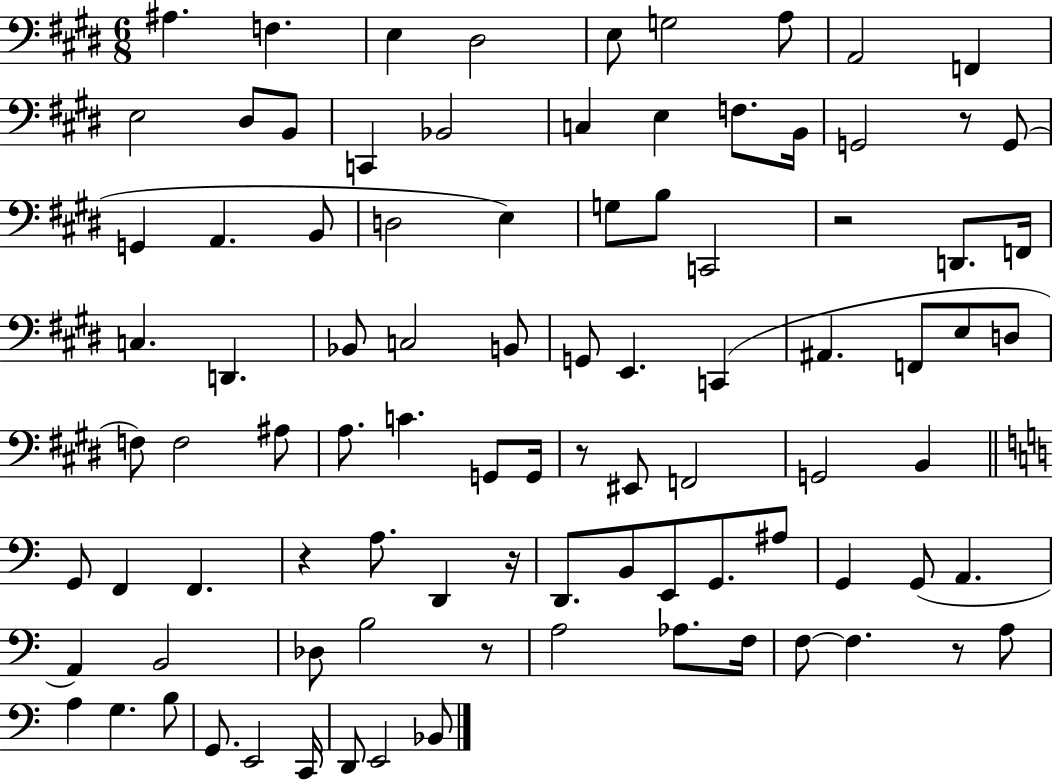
X:1
T:
M:6/8
L:1/8
K:E clef=bass
^A,3 =F,3 | E,2 D,4 | E, =G,4 A, | A,,4 =F,,2 |
E,4 D, B,, | =C,,2 _B,,4 | =C,2 E,2 =F,3/2 B,,/2 | =G,,4 z (=G,, |
=G,,2 A,,3 B,, | =D,4 E,2) | =G, B, =C,,4 | z4 =D,,3/2 =F,,/2 |
=C,3 =D,,3 | _B,, =C,4 =B,, | =G,, E,,3 (=C,,2 | ^A,,3 =F,, E, =D, |
=F,) =F,4 ^A, | A,3/2 =C3 =G,, =G,,/2 | z ^E,, =F,,4 | =G,,4 B,,2 ||
K:Am clef=bass
G,, F,,2 F,,3 | z2 A,3/2 D,,2 z/2 | D,,3/2 B,, E,, G,,3/2 ^A, | G,,2 (G,, A,,3 |
A,,2) B,,4 | _D, B,4 z | A,4 _A,3/2 F,/2 | F,- F,3 z A, |
A,2 G,3 B, | G,,3/2 E,,4 C,,/2 | D,, E,,4 _B,, |]